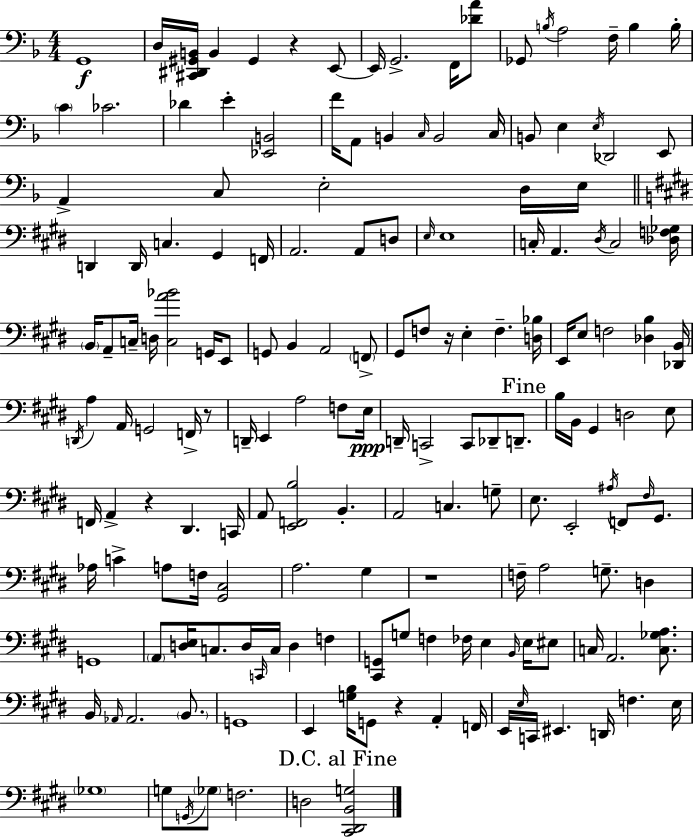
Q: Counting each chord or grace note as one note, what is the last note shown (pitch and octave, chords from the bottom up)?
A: [C#2,D#2,B2,G3]